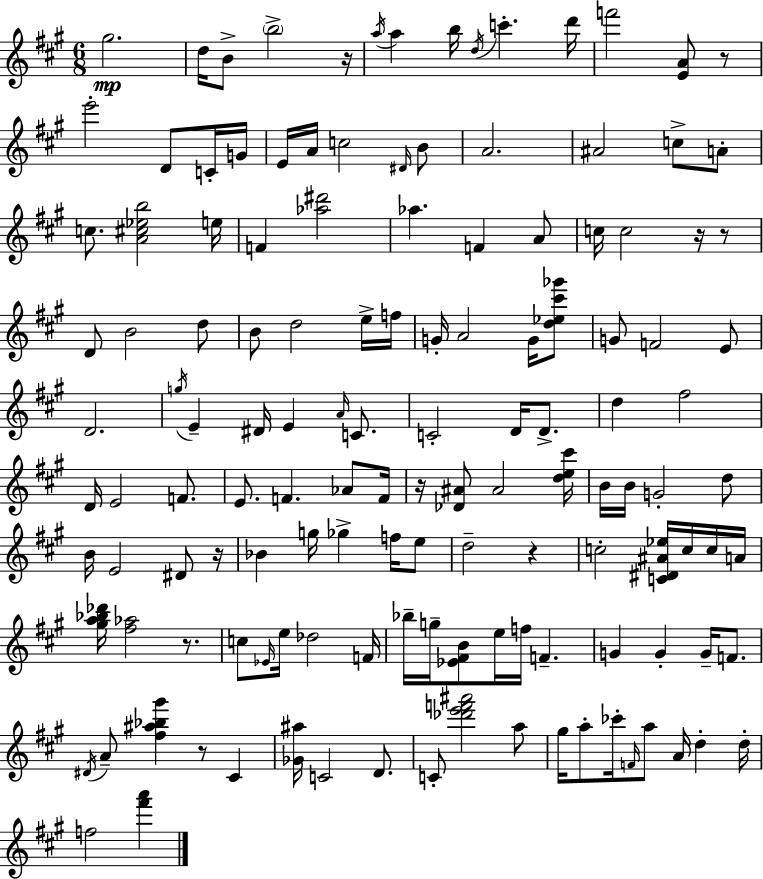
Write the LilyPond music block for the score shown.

{
  \clef treble
  \numericTimeSignature
  \time 6/8
  \key a \major
  gis''2.\mp | d''16 b'8-> \parenthesize b''2-> r16 | \acciaccatura { a''16 } a''4 b''16 \acciaccatura { d''16 } c'''4.-. d'''16 | f'''2 <e' a'>8 r8 | \break e'''2-. d'8 c'16-. g'16 | e'16 a'16 c''2 \grace { dis'16 } b'8 | a'2. | ais'2 c''8-> a'8-. | \break c''8. <a' cis'' ees'' b''>2 e''16 | f'4 <aes'' dis'''>2 | aes''4. f'4 a'8 | c''16 c''2 r16 r8 | \break d'8 b'2 d''8 | b'8 d''2 e''16-> f''16 | g'16-. a'2 g'16 <d'' ees'' cis''' ges'''>8 | g'8 f'2 e'8 | \break d'2. | \acciaccatura { g''16 } e'4-- dis'16 e'4 \grace { a'16 } c'8. | c'2-. d'16 d'8.-> | d''4 fis''2 | \break d'16 e'2 f'8. | e'8. f'4. aes'8 f'16 | r16 <des' ais'>8 ais'2 <d'' e'' cis'''>16 | b'16 b'16 g'2-. d''8 | \break b'16 e'2 dis'8 r16 | bes'4 g''16 ges''4-> f''16 e''8 | d''2-- r4 | c''2-. <c' dis' ais' ees''>16 c''16 c''16 a'16 | \break <gis'' a'' bes'' des'''>16 <fis'' aes''>2 r8. | c''8 \grace { ees'16 } e''16 des''2 f'16 | bes''16-- g''16-- <ees' fis' b'>8 e''16 f''16 f'4.-- | g'4 g'4-. g'16-- f'8. | \break \acciaccatura { dis'16 } a'8-- <fis'' ais'' bes'' gis'''>4 r8 cis'4 | <ges' ais''>16 c'2 d'8. | c'8-. <des''' e''' f''' ais'''>2 a''8 | gis''16 a''8-. ces'''16-. \grace { f'16 } a''8 a'16 d''4-. d''16-. | \break f''2 <fis''' a'''>4 | \bar "|."
}